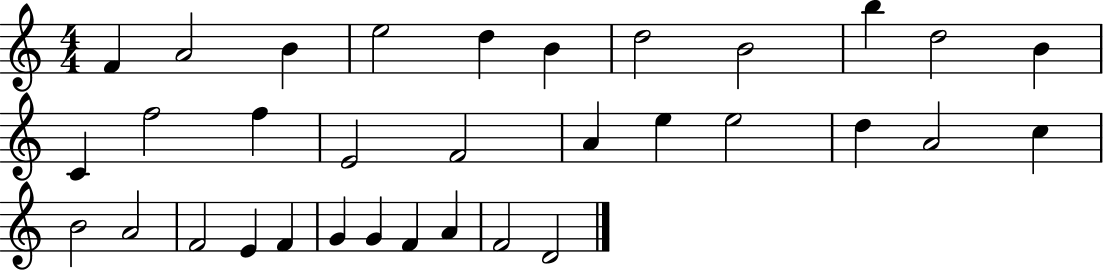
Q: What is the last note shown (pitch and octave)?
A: D4